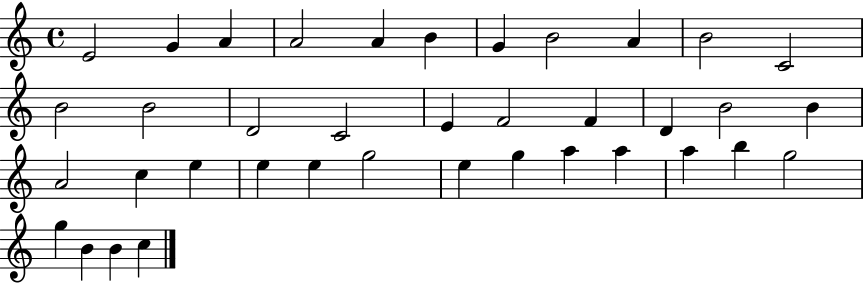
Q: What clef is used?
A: treble